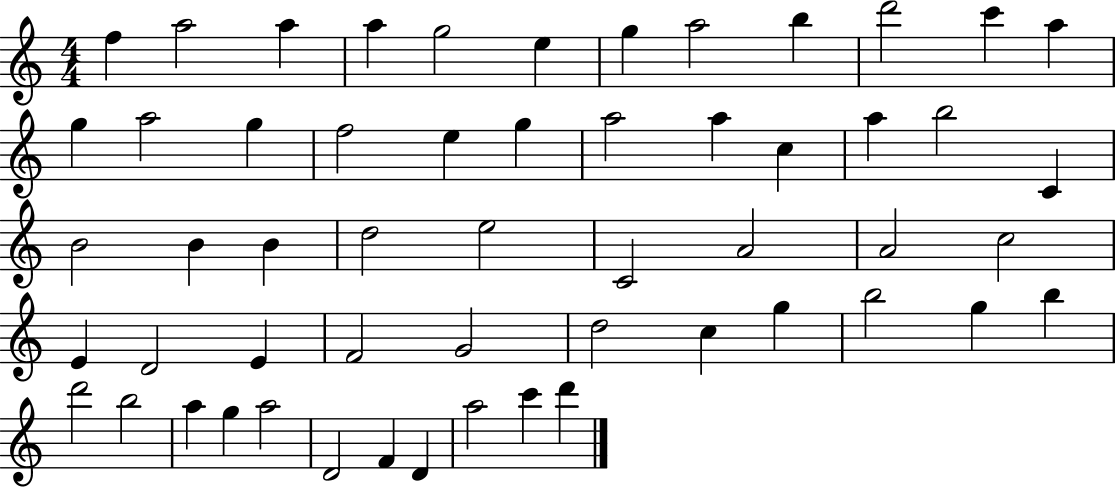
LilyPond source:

{
  \clef treble
  \numericTimeSignature
  \time 4/4
  \key c \major
  f''4 a''2 a''4 | a''4 g''2 e''4 | g''4 a''2 b''4 | d'''2 c'''4 a''4 | \break g''4 a''2 g''4 | f''2 e''4 g''4 | a''2 a''4 c''4 | a''4 b''2 c'4 | \break b'2 b'4 b'4 | d''2 e''2 | c'2 a'2 | a'2 c''2 | \break e'4 d'2 e'4 | f'2 g'2 | d''2 c''4 g''4 | b''2 g''4 b''4 | \break d'''2 b''2 | a''4 g''4 a''2 | d'2 f'4 d'4 | a''2 c'''4 d'''4 | \break \bar "|."
}